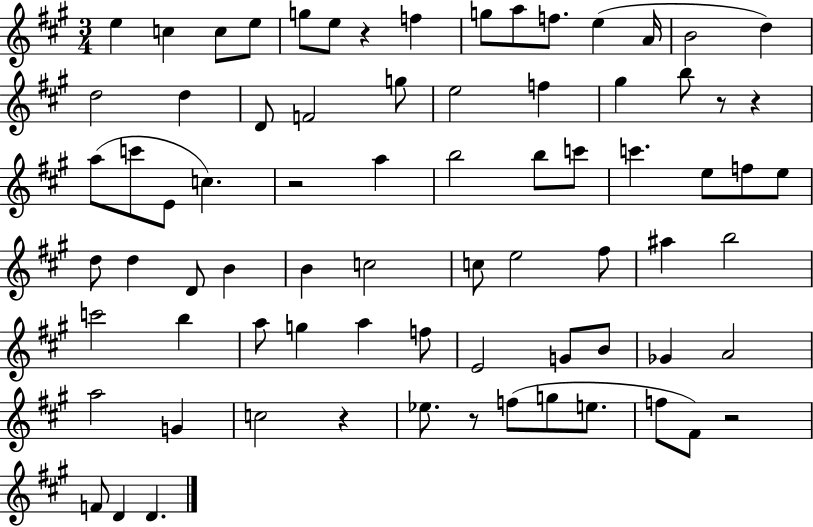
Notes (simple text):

E5/q C5/q C5/e E5/e G5/e E5/e R/q F5/q G5/e A5/e F5/e. E5/q A4/s B4/h D5/q D5/h D5/q D4/e F4/h G5/e E5/h F5/q G#5/q B5/e R/e R/q A5/e C6/e E4/e C5/q. R/h A5/q B5/h B5/e C6/e C6/q. E5/e F5/e E5/e D5/e D5/q D4/e B4/q B4/q C5/h C5/e E5/h F#5/e A#5/q B5/h C6/h B5/q A5/e G5/q A5/q F5/e E4/h G4/e B4/e Gb4/q A4/h A5/h G4/q C5/h R/q Eb5/e. R/e F5/e G5/e E5/e. F5/e F#4/e R/h F4/e D4/q D4/q.